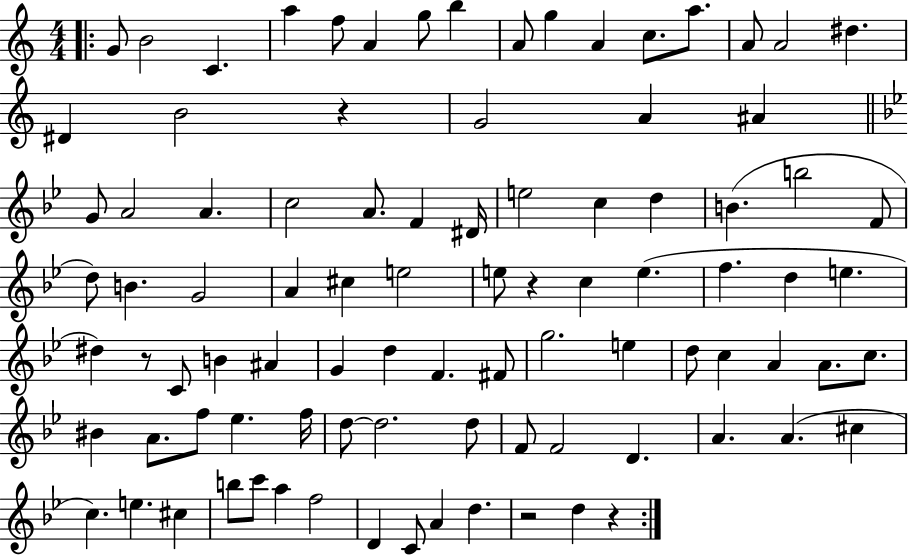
X:1
T:
M:4/4
L:1/8
K:C
|: G B4 C3 | a2 f A2 g b2 | A g2 A2 c3/2 a3/2 | A A4 ^d3 |
^D2 B4 z2 | G4 A2 ^A2 ||
K:Bb
G A4 A3 | c4 A3/2 F2 ^D/2 | =e4 c2 d2 | (=B3 =b4 F |
d) =B3 G4 | A2 ^c2 =e4 | =e z2 c2 (=e3 | f3 d2 =e3 |
^d2) z C =B2 ^A2 | G2 d2 F3 ^F | g6 =e2 | d c2 A2 A3/2 c3/2 |
^B2 A3/2 f e3 f/2 | d- d6 d | F F4 D3 | A3 (A3 ^c2 |
c3) =e3 ^c2 | =b c' a2 f4 | D2 C A2 d3 | z4 d2 z2 :|